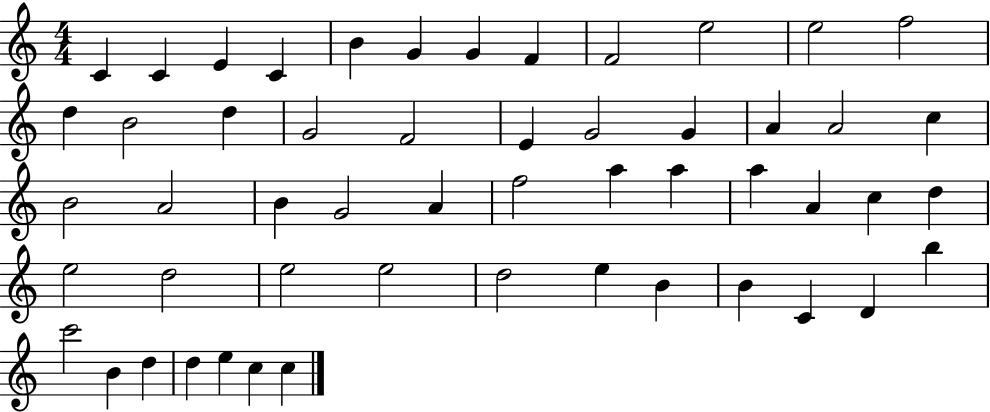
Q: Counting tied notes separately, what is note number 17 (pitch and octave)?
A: F4